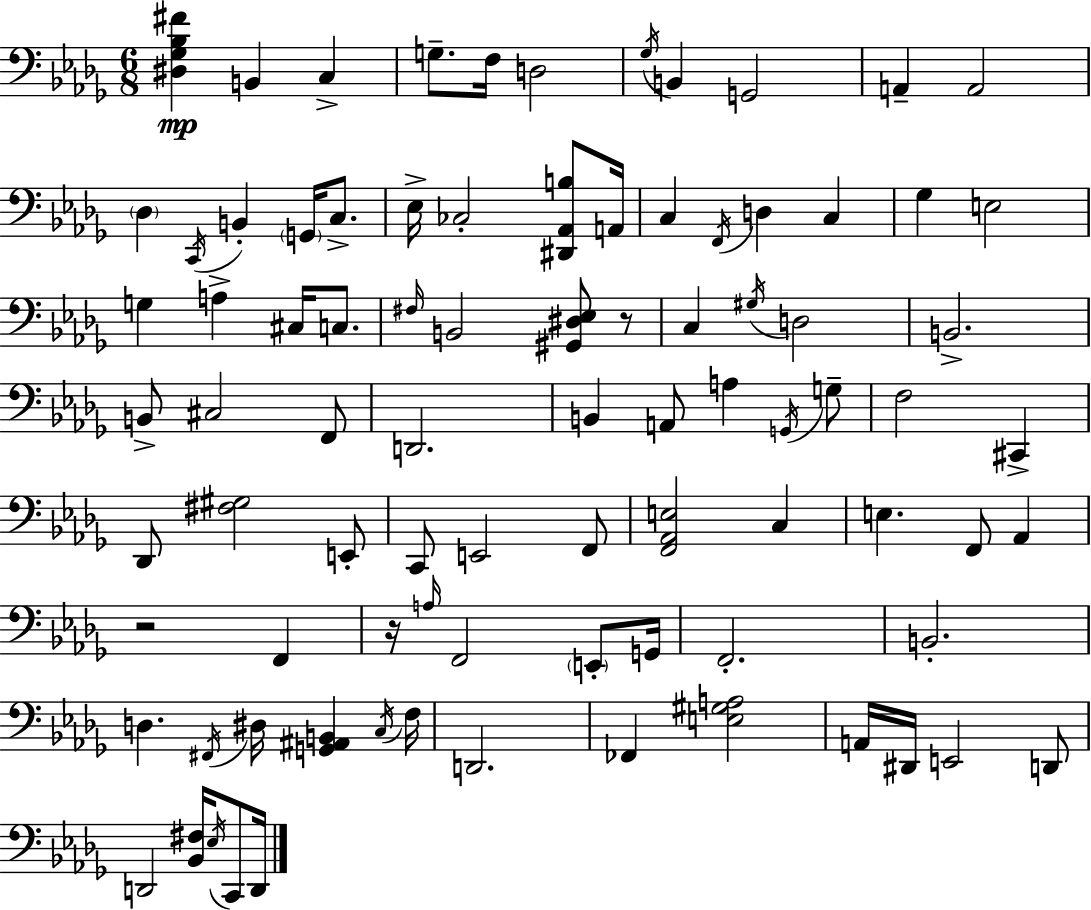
X:1
T:
M:6/8
L:1/8
K:Bbm clef=bass
!mp![^D,G,B,^F]2 =B,,2 !accent!C,2 | !tenuto!=G,3/2 F,/2 =D,4 | {/G,/2} =B,,2 =G,,4 | !tenuto!=A,,2 =A,,4 |
D,2 {/C,,/2} .=B,,2 =G,,/2 !accent!C,3/2 | !accent!E,/2 ._C,4 [^D,,A,,=B,] =A,,/2 | C,2 {/F,,/2} =D,2 C,2 | G,2 =E,4 |
=G,2 !accent!=A,2 ^C,/2 =C,3/2 | {^F,/2} =B,,4 [^G,,^D,E,] z | C,2 {/^G,/2} =D,4 | !accent!=B,,6 |
!accent!=B,, ^C,4 F,, | =D,,6 | =B,,2 =A,, =A,2 {/=G,,/2} !tenuto!=G, | F,4 !accent!^C,,2 |
D,, [^F,^G,]4 .=E,, | C,, =E,,4 F,, | [F,,A,,=E,]4 C,2 | =E,3 F,, A,,2 |
z4 F,,2 | z/2 {=A,/2} F,,4 .=E,, =G,,/2 | .F,,6 | .=B,,6 |
=D,3 {/^F,,/2} ^D,/2 [=G,,^A,,=B,,]2 {/C,/2} =F,/2 | =D,,6 | _F,,2 [=E,^G,=A,]4 | =A,,/2 ^D,,/2 =E,,4 =D,, |
=D,,4 [B,,^F,]/2 {/E,/2} C,, =D,,/2 |]